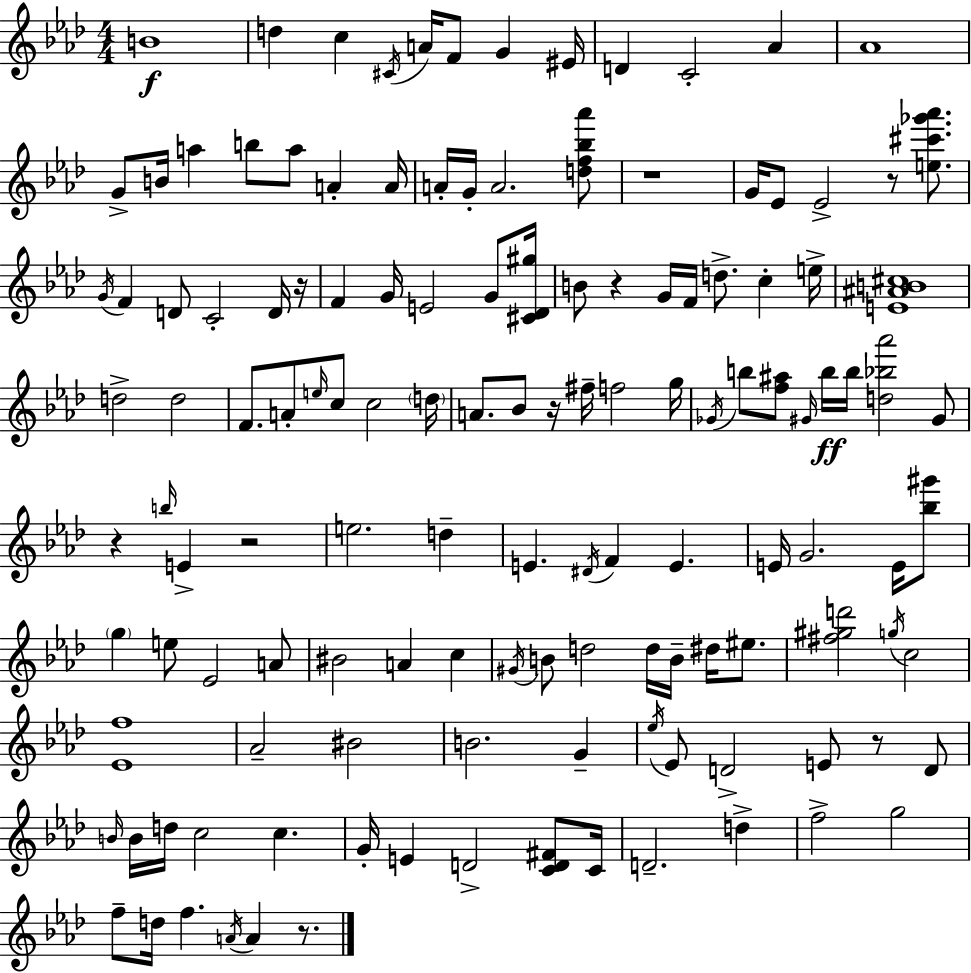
B4/w D5/q C5/q {C#4/s} A4/s F4/e G4/q E#4/s D4/q C4/h Ab4/q Ab4/w G4/e B4/s A5/q B5/e A5/e A4/q A4/s A4/s G4/s A4/h. [D5,F5,Bb5,Ab6]/e R/w G4/s Eb4/e Eb4/h R/e [E5,C#6,Gb6,Ab6]/e. {G4/s} F4/q D4/e C4/h D4/s R/s F4/q G4/s E4/h G4/e [C#4,Db4,G#5]/s B4/e R/q G4/s F4/s D5/e. C5/q E5/s [E4,A#4,B4,C#5]/w D5/h D5/h F4/e. A4/e {E5/s} C5/e C5/h D5/s A4/e. Bb4/e R/s F#5/s F5/h G5/s {Gb4/s} B5/e [F5,A#5]/e {G#4/s} B5/s B5/s [D5,Bb5,Ab6]/h G#4/e R/q {B5/s} E4/q R/h E5/h. D5/q E4/q. {D#4/s} F4/q E4/q. E4/s G4/h. E4/s [Bb5,G#6]/e G5/q E5/e Eb4/h A4/e B#4/h A4/q C5/q {G#4/s} B4/e D5/h D5/s B4/s D#5/s E#5/e. [F#5,G#5,D6]/h {G5/s} C5/h [Eb4,F5]/w Ab4/h B#4/h B4/h. G4/q {Eb5/s} Eb4/e D4/h E4/e R/e D4/e {B4/s} B4/s D5/s C5/h C5/q. G4/s E4/q D4/h [C4,D4,F#4]/e C4/s D4/h. D5/q F5/h G5/h F5/e D5/s F5/q. {A4/s} A4/q R/e.